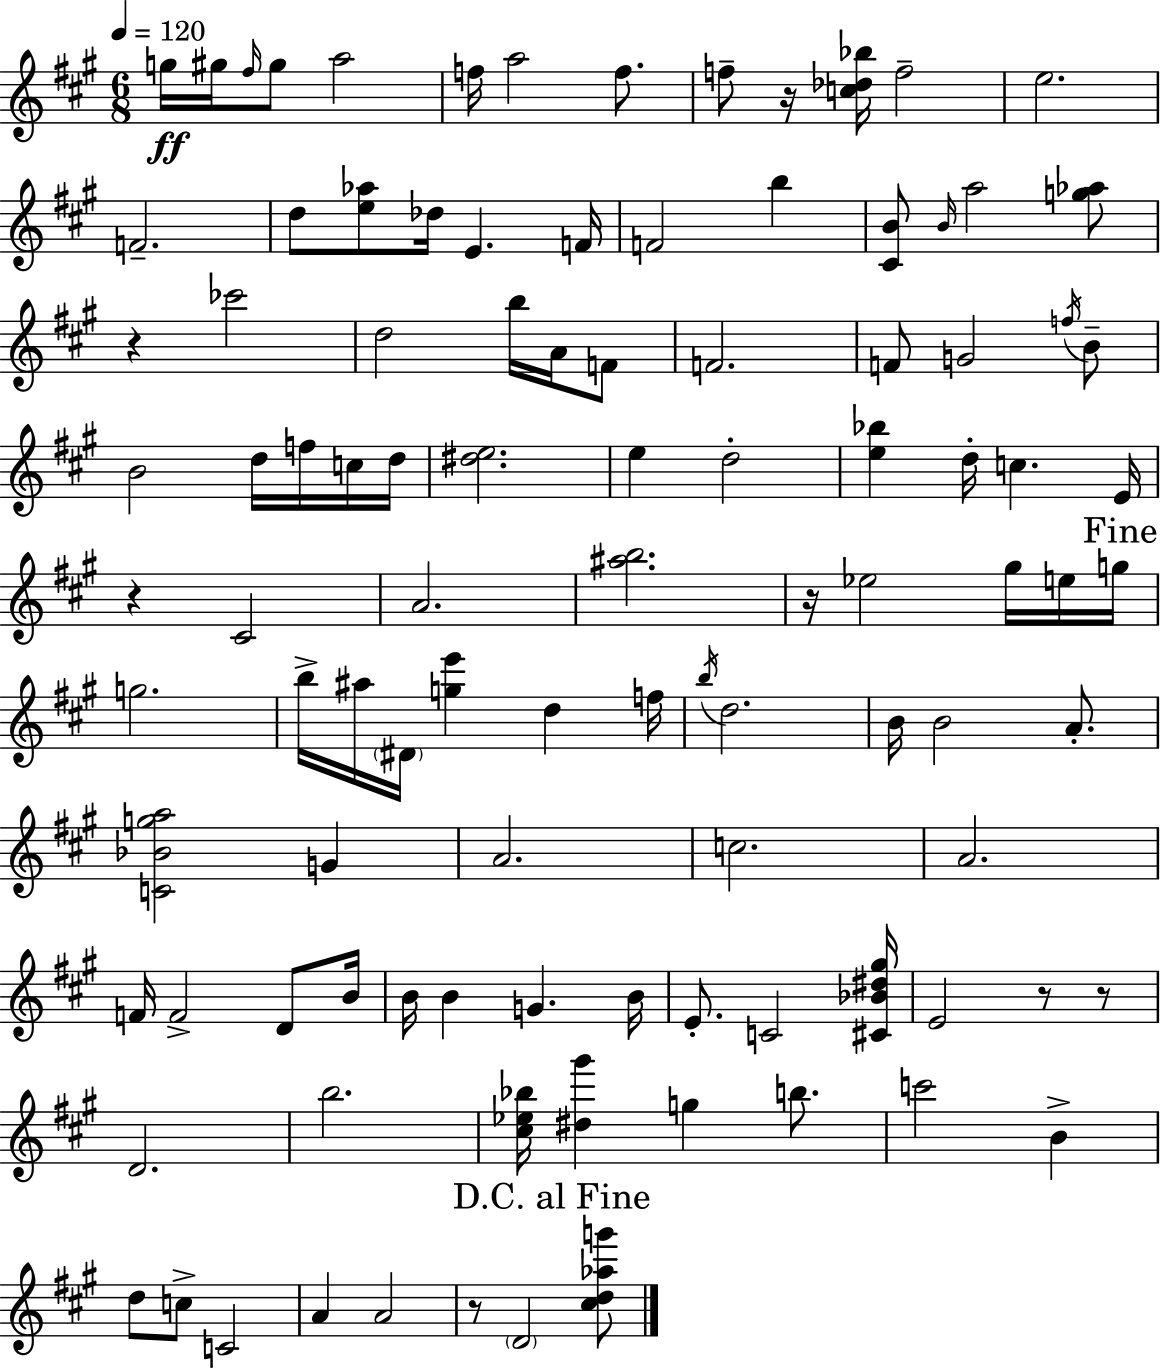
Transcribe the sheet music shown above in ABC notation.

X:1
T:
M:6/8
L:1/8
Q:1/4=120
K:A
!ff!=g/2 ^g/2 {f/2} ^g a4 | =f/2 a4 =f3/2 | !tenuto!=f z/2 [=c_d_b]/2 !tenuto!=f4 | e6 |
!tenuto!=F6 | d [e_a] _d/2 E3 =F/2 | =F4 b2 | [CB] {B/2} a4 [=g_a] |
z2 _c'4 | d4 b/2 A/2 =F | =F6 | =F =G4 {/=f/2} !tenuto!B |
B4 d/2 =f/2 =c/2 d/2 | [^de]6 | e2 .d4 | [e_b]2 .d/2 =c3 E/2 |
z2 C4 | A6 | [^ab]6 | z/2 _e4 g/2 =e/2 =g/2 "^Fine"|
=g6 | !accent!b/2 ^a/2 ^D/2 [=ge']2 =d2 =f/2 | {/b/2} d6 | B/2 B4 .A3/2 |
[=C_B=ga]4 =G2 | A6 | =c6 | A6 |
=F/2 !accent!=F4 D B/2 | B/2 B2 =G3 B/2 | .E3/2 =C4 [^C_B^dg]/2 | E4 z z |
D6 | b6 | [c_e_b]/2 [^dg']2 =g2 =b3/2 | =c'4 !accent!B2 |
d !accent!=c =C4 | A2 A4 | z D4 [cd_a=g'] "^D.C. al Fine"|]